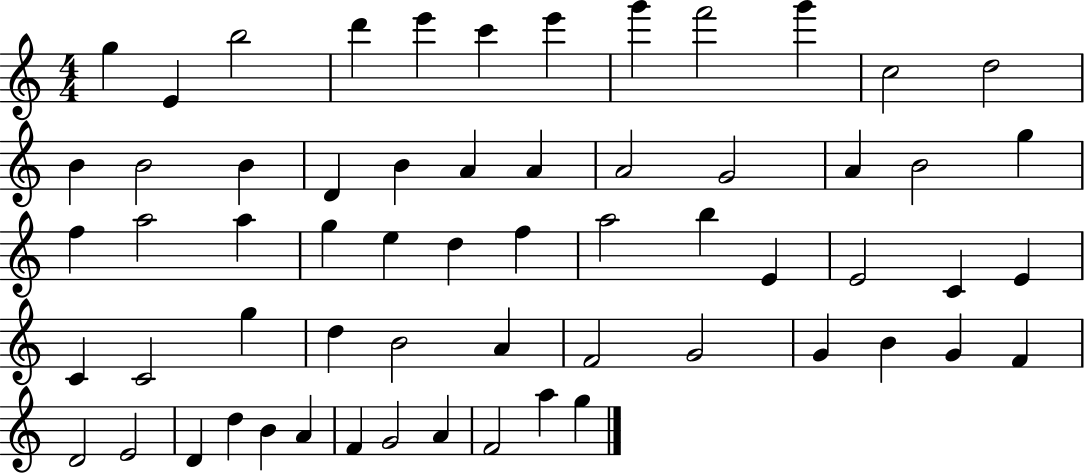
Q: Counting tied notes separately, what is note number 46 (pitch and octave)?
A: G4